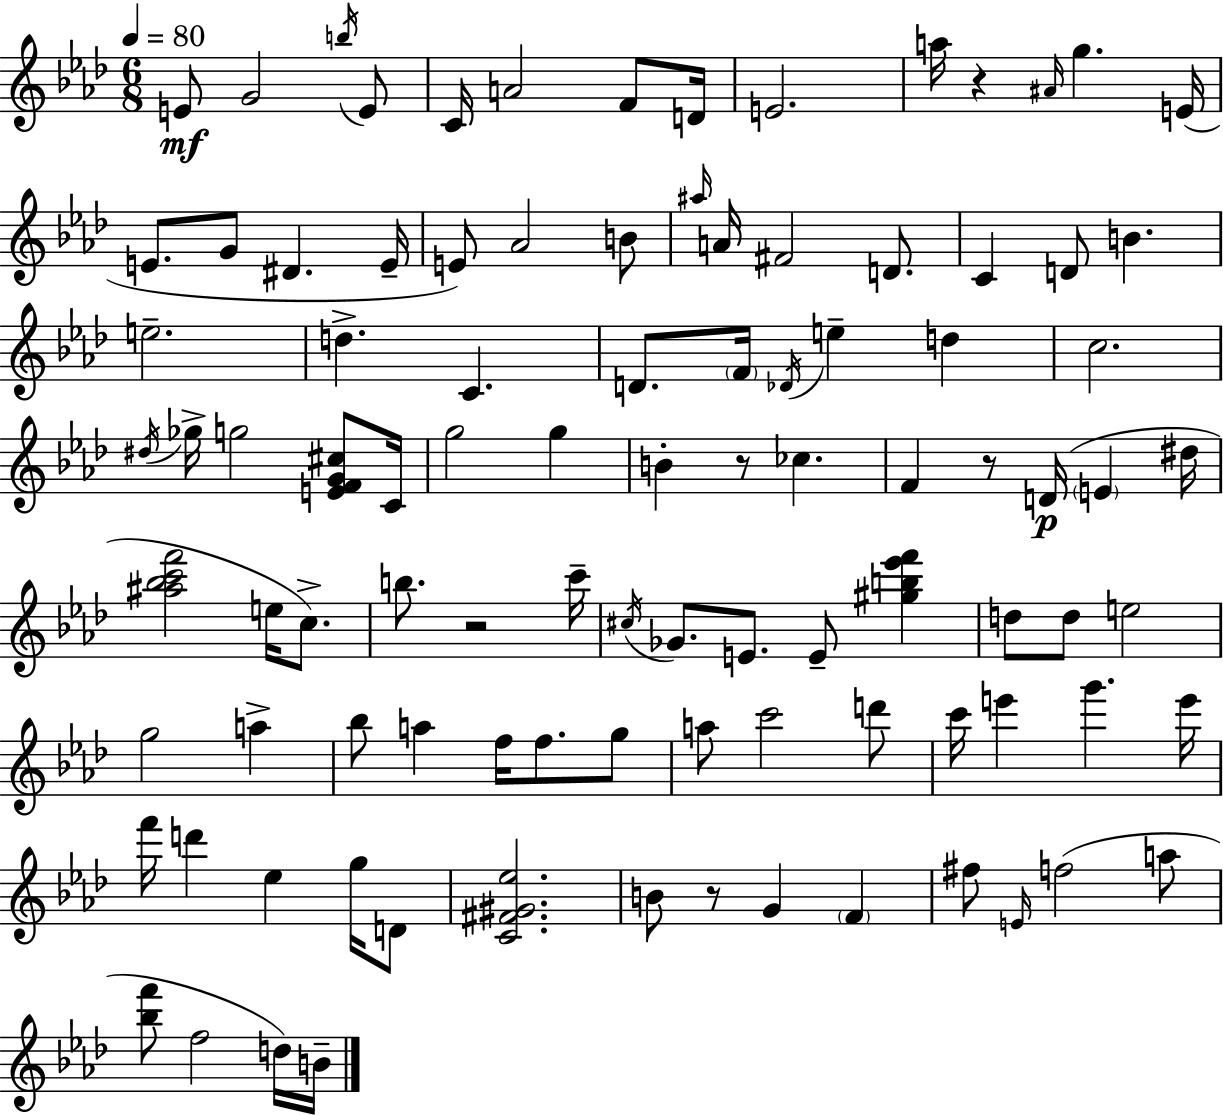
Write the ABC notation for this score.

X:1
T:
M:6/8
L:1/8
Q:1/4=80
K:Ab
!mf!=E G4 {/=b/2} =E | C/2 =A4 F =D/2 | =E6 | =a/2 z2 {^A/2} g3 (=E/2 |
=E3/2 G ^D3 !tenuto!=E/2 | =E) A4 =B | {^a/2} =A/2 ^F4 =D3/2 | C2 =D =B3 |
!tenuto!=e6 | !accent!=d3 C3 | =D3/2 F/2 {/_D/2} !tenuto!=e2 =d2 | c6 |
{/^d/2} !accent!_g/2 =g4 [=EF=G^c] =C/2 | g4 g2 | .=B2 z _c3 | F2 z (!p!=D/2 =E2 ^d/2 |
[^abc'f']4 =e/2 !accent!c3/2) | =b3/2 z4 !tenuto!c'/2 | {/^c/2} _G3/2 =E3/2 !tenuto!=E [^g=b_e'f']2 | =d =d =e4 |
g4 !accent!=a2 | b =a2 f/2 f3/2 g | =a c'4 =d' | c'/2 =e'2 g'3 =e'/2 |
f'/2 =d'2 e2 g/2 =D | [C^F^Ge]6 | =B z G2 F2 | ^f {=E/2} (=f4 =a |
[bf'] f4 =d/2) !tenuto!=B/2 |]